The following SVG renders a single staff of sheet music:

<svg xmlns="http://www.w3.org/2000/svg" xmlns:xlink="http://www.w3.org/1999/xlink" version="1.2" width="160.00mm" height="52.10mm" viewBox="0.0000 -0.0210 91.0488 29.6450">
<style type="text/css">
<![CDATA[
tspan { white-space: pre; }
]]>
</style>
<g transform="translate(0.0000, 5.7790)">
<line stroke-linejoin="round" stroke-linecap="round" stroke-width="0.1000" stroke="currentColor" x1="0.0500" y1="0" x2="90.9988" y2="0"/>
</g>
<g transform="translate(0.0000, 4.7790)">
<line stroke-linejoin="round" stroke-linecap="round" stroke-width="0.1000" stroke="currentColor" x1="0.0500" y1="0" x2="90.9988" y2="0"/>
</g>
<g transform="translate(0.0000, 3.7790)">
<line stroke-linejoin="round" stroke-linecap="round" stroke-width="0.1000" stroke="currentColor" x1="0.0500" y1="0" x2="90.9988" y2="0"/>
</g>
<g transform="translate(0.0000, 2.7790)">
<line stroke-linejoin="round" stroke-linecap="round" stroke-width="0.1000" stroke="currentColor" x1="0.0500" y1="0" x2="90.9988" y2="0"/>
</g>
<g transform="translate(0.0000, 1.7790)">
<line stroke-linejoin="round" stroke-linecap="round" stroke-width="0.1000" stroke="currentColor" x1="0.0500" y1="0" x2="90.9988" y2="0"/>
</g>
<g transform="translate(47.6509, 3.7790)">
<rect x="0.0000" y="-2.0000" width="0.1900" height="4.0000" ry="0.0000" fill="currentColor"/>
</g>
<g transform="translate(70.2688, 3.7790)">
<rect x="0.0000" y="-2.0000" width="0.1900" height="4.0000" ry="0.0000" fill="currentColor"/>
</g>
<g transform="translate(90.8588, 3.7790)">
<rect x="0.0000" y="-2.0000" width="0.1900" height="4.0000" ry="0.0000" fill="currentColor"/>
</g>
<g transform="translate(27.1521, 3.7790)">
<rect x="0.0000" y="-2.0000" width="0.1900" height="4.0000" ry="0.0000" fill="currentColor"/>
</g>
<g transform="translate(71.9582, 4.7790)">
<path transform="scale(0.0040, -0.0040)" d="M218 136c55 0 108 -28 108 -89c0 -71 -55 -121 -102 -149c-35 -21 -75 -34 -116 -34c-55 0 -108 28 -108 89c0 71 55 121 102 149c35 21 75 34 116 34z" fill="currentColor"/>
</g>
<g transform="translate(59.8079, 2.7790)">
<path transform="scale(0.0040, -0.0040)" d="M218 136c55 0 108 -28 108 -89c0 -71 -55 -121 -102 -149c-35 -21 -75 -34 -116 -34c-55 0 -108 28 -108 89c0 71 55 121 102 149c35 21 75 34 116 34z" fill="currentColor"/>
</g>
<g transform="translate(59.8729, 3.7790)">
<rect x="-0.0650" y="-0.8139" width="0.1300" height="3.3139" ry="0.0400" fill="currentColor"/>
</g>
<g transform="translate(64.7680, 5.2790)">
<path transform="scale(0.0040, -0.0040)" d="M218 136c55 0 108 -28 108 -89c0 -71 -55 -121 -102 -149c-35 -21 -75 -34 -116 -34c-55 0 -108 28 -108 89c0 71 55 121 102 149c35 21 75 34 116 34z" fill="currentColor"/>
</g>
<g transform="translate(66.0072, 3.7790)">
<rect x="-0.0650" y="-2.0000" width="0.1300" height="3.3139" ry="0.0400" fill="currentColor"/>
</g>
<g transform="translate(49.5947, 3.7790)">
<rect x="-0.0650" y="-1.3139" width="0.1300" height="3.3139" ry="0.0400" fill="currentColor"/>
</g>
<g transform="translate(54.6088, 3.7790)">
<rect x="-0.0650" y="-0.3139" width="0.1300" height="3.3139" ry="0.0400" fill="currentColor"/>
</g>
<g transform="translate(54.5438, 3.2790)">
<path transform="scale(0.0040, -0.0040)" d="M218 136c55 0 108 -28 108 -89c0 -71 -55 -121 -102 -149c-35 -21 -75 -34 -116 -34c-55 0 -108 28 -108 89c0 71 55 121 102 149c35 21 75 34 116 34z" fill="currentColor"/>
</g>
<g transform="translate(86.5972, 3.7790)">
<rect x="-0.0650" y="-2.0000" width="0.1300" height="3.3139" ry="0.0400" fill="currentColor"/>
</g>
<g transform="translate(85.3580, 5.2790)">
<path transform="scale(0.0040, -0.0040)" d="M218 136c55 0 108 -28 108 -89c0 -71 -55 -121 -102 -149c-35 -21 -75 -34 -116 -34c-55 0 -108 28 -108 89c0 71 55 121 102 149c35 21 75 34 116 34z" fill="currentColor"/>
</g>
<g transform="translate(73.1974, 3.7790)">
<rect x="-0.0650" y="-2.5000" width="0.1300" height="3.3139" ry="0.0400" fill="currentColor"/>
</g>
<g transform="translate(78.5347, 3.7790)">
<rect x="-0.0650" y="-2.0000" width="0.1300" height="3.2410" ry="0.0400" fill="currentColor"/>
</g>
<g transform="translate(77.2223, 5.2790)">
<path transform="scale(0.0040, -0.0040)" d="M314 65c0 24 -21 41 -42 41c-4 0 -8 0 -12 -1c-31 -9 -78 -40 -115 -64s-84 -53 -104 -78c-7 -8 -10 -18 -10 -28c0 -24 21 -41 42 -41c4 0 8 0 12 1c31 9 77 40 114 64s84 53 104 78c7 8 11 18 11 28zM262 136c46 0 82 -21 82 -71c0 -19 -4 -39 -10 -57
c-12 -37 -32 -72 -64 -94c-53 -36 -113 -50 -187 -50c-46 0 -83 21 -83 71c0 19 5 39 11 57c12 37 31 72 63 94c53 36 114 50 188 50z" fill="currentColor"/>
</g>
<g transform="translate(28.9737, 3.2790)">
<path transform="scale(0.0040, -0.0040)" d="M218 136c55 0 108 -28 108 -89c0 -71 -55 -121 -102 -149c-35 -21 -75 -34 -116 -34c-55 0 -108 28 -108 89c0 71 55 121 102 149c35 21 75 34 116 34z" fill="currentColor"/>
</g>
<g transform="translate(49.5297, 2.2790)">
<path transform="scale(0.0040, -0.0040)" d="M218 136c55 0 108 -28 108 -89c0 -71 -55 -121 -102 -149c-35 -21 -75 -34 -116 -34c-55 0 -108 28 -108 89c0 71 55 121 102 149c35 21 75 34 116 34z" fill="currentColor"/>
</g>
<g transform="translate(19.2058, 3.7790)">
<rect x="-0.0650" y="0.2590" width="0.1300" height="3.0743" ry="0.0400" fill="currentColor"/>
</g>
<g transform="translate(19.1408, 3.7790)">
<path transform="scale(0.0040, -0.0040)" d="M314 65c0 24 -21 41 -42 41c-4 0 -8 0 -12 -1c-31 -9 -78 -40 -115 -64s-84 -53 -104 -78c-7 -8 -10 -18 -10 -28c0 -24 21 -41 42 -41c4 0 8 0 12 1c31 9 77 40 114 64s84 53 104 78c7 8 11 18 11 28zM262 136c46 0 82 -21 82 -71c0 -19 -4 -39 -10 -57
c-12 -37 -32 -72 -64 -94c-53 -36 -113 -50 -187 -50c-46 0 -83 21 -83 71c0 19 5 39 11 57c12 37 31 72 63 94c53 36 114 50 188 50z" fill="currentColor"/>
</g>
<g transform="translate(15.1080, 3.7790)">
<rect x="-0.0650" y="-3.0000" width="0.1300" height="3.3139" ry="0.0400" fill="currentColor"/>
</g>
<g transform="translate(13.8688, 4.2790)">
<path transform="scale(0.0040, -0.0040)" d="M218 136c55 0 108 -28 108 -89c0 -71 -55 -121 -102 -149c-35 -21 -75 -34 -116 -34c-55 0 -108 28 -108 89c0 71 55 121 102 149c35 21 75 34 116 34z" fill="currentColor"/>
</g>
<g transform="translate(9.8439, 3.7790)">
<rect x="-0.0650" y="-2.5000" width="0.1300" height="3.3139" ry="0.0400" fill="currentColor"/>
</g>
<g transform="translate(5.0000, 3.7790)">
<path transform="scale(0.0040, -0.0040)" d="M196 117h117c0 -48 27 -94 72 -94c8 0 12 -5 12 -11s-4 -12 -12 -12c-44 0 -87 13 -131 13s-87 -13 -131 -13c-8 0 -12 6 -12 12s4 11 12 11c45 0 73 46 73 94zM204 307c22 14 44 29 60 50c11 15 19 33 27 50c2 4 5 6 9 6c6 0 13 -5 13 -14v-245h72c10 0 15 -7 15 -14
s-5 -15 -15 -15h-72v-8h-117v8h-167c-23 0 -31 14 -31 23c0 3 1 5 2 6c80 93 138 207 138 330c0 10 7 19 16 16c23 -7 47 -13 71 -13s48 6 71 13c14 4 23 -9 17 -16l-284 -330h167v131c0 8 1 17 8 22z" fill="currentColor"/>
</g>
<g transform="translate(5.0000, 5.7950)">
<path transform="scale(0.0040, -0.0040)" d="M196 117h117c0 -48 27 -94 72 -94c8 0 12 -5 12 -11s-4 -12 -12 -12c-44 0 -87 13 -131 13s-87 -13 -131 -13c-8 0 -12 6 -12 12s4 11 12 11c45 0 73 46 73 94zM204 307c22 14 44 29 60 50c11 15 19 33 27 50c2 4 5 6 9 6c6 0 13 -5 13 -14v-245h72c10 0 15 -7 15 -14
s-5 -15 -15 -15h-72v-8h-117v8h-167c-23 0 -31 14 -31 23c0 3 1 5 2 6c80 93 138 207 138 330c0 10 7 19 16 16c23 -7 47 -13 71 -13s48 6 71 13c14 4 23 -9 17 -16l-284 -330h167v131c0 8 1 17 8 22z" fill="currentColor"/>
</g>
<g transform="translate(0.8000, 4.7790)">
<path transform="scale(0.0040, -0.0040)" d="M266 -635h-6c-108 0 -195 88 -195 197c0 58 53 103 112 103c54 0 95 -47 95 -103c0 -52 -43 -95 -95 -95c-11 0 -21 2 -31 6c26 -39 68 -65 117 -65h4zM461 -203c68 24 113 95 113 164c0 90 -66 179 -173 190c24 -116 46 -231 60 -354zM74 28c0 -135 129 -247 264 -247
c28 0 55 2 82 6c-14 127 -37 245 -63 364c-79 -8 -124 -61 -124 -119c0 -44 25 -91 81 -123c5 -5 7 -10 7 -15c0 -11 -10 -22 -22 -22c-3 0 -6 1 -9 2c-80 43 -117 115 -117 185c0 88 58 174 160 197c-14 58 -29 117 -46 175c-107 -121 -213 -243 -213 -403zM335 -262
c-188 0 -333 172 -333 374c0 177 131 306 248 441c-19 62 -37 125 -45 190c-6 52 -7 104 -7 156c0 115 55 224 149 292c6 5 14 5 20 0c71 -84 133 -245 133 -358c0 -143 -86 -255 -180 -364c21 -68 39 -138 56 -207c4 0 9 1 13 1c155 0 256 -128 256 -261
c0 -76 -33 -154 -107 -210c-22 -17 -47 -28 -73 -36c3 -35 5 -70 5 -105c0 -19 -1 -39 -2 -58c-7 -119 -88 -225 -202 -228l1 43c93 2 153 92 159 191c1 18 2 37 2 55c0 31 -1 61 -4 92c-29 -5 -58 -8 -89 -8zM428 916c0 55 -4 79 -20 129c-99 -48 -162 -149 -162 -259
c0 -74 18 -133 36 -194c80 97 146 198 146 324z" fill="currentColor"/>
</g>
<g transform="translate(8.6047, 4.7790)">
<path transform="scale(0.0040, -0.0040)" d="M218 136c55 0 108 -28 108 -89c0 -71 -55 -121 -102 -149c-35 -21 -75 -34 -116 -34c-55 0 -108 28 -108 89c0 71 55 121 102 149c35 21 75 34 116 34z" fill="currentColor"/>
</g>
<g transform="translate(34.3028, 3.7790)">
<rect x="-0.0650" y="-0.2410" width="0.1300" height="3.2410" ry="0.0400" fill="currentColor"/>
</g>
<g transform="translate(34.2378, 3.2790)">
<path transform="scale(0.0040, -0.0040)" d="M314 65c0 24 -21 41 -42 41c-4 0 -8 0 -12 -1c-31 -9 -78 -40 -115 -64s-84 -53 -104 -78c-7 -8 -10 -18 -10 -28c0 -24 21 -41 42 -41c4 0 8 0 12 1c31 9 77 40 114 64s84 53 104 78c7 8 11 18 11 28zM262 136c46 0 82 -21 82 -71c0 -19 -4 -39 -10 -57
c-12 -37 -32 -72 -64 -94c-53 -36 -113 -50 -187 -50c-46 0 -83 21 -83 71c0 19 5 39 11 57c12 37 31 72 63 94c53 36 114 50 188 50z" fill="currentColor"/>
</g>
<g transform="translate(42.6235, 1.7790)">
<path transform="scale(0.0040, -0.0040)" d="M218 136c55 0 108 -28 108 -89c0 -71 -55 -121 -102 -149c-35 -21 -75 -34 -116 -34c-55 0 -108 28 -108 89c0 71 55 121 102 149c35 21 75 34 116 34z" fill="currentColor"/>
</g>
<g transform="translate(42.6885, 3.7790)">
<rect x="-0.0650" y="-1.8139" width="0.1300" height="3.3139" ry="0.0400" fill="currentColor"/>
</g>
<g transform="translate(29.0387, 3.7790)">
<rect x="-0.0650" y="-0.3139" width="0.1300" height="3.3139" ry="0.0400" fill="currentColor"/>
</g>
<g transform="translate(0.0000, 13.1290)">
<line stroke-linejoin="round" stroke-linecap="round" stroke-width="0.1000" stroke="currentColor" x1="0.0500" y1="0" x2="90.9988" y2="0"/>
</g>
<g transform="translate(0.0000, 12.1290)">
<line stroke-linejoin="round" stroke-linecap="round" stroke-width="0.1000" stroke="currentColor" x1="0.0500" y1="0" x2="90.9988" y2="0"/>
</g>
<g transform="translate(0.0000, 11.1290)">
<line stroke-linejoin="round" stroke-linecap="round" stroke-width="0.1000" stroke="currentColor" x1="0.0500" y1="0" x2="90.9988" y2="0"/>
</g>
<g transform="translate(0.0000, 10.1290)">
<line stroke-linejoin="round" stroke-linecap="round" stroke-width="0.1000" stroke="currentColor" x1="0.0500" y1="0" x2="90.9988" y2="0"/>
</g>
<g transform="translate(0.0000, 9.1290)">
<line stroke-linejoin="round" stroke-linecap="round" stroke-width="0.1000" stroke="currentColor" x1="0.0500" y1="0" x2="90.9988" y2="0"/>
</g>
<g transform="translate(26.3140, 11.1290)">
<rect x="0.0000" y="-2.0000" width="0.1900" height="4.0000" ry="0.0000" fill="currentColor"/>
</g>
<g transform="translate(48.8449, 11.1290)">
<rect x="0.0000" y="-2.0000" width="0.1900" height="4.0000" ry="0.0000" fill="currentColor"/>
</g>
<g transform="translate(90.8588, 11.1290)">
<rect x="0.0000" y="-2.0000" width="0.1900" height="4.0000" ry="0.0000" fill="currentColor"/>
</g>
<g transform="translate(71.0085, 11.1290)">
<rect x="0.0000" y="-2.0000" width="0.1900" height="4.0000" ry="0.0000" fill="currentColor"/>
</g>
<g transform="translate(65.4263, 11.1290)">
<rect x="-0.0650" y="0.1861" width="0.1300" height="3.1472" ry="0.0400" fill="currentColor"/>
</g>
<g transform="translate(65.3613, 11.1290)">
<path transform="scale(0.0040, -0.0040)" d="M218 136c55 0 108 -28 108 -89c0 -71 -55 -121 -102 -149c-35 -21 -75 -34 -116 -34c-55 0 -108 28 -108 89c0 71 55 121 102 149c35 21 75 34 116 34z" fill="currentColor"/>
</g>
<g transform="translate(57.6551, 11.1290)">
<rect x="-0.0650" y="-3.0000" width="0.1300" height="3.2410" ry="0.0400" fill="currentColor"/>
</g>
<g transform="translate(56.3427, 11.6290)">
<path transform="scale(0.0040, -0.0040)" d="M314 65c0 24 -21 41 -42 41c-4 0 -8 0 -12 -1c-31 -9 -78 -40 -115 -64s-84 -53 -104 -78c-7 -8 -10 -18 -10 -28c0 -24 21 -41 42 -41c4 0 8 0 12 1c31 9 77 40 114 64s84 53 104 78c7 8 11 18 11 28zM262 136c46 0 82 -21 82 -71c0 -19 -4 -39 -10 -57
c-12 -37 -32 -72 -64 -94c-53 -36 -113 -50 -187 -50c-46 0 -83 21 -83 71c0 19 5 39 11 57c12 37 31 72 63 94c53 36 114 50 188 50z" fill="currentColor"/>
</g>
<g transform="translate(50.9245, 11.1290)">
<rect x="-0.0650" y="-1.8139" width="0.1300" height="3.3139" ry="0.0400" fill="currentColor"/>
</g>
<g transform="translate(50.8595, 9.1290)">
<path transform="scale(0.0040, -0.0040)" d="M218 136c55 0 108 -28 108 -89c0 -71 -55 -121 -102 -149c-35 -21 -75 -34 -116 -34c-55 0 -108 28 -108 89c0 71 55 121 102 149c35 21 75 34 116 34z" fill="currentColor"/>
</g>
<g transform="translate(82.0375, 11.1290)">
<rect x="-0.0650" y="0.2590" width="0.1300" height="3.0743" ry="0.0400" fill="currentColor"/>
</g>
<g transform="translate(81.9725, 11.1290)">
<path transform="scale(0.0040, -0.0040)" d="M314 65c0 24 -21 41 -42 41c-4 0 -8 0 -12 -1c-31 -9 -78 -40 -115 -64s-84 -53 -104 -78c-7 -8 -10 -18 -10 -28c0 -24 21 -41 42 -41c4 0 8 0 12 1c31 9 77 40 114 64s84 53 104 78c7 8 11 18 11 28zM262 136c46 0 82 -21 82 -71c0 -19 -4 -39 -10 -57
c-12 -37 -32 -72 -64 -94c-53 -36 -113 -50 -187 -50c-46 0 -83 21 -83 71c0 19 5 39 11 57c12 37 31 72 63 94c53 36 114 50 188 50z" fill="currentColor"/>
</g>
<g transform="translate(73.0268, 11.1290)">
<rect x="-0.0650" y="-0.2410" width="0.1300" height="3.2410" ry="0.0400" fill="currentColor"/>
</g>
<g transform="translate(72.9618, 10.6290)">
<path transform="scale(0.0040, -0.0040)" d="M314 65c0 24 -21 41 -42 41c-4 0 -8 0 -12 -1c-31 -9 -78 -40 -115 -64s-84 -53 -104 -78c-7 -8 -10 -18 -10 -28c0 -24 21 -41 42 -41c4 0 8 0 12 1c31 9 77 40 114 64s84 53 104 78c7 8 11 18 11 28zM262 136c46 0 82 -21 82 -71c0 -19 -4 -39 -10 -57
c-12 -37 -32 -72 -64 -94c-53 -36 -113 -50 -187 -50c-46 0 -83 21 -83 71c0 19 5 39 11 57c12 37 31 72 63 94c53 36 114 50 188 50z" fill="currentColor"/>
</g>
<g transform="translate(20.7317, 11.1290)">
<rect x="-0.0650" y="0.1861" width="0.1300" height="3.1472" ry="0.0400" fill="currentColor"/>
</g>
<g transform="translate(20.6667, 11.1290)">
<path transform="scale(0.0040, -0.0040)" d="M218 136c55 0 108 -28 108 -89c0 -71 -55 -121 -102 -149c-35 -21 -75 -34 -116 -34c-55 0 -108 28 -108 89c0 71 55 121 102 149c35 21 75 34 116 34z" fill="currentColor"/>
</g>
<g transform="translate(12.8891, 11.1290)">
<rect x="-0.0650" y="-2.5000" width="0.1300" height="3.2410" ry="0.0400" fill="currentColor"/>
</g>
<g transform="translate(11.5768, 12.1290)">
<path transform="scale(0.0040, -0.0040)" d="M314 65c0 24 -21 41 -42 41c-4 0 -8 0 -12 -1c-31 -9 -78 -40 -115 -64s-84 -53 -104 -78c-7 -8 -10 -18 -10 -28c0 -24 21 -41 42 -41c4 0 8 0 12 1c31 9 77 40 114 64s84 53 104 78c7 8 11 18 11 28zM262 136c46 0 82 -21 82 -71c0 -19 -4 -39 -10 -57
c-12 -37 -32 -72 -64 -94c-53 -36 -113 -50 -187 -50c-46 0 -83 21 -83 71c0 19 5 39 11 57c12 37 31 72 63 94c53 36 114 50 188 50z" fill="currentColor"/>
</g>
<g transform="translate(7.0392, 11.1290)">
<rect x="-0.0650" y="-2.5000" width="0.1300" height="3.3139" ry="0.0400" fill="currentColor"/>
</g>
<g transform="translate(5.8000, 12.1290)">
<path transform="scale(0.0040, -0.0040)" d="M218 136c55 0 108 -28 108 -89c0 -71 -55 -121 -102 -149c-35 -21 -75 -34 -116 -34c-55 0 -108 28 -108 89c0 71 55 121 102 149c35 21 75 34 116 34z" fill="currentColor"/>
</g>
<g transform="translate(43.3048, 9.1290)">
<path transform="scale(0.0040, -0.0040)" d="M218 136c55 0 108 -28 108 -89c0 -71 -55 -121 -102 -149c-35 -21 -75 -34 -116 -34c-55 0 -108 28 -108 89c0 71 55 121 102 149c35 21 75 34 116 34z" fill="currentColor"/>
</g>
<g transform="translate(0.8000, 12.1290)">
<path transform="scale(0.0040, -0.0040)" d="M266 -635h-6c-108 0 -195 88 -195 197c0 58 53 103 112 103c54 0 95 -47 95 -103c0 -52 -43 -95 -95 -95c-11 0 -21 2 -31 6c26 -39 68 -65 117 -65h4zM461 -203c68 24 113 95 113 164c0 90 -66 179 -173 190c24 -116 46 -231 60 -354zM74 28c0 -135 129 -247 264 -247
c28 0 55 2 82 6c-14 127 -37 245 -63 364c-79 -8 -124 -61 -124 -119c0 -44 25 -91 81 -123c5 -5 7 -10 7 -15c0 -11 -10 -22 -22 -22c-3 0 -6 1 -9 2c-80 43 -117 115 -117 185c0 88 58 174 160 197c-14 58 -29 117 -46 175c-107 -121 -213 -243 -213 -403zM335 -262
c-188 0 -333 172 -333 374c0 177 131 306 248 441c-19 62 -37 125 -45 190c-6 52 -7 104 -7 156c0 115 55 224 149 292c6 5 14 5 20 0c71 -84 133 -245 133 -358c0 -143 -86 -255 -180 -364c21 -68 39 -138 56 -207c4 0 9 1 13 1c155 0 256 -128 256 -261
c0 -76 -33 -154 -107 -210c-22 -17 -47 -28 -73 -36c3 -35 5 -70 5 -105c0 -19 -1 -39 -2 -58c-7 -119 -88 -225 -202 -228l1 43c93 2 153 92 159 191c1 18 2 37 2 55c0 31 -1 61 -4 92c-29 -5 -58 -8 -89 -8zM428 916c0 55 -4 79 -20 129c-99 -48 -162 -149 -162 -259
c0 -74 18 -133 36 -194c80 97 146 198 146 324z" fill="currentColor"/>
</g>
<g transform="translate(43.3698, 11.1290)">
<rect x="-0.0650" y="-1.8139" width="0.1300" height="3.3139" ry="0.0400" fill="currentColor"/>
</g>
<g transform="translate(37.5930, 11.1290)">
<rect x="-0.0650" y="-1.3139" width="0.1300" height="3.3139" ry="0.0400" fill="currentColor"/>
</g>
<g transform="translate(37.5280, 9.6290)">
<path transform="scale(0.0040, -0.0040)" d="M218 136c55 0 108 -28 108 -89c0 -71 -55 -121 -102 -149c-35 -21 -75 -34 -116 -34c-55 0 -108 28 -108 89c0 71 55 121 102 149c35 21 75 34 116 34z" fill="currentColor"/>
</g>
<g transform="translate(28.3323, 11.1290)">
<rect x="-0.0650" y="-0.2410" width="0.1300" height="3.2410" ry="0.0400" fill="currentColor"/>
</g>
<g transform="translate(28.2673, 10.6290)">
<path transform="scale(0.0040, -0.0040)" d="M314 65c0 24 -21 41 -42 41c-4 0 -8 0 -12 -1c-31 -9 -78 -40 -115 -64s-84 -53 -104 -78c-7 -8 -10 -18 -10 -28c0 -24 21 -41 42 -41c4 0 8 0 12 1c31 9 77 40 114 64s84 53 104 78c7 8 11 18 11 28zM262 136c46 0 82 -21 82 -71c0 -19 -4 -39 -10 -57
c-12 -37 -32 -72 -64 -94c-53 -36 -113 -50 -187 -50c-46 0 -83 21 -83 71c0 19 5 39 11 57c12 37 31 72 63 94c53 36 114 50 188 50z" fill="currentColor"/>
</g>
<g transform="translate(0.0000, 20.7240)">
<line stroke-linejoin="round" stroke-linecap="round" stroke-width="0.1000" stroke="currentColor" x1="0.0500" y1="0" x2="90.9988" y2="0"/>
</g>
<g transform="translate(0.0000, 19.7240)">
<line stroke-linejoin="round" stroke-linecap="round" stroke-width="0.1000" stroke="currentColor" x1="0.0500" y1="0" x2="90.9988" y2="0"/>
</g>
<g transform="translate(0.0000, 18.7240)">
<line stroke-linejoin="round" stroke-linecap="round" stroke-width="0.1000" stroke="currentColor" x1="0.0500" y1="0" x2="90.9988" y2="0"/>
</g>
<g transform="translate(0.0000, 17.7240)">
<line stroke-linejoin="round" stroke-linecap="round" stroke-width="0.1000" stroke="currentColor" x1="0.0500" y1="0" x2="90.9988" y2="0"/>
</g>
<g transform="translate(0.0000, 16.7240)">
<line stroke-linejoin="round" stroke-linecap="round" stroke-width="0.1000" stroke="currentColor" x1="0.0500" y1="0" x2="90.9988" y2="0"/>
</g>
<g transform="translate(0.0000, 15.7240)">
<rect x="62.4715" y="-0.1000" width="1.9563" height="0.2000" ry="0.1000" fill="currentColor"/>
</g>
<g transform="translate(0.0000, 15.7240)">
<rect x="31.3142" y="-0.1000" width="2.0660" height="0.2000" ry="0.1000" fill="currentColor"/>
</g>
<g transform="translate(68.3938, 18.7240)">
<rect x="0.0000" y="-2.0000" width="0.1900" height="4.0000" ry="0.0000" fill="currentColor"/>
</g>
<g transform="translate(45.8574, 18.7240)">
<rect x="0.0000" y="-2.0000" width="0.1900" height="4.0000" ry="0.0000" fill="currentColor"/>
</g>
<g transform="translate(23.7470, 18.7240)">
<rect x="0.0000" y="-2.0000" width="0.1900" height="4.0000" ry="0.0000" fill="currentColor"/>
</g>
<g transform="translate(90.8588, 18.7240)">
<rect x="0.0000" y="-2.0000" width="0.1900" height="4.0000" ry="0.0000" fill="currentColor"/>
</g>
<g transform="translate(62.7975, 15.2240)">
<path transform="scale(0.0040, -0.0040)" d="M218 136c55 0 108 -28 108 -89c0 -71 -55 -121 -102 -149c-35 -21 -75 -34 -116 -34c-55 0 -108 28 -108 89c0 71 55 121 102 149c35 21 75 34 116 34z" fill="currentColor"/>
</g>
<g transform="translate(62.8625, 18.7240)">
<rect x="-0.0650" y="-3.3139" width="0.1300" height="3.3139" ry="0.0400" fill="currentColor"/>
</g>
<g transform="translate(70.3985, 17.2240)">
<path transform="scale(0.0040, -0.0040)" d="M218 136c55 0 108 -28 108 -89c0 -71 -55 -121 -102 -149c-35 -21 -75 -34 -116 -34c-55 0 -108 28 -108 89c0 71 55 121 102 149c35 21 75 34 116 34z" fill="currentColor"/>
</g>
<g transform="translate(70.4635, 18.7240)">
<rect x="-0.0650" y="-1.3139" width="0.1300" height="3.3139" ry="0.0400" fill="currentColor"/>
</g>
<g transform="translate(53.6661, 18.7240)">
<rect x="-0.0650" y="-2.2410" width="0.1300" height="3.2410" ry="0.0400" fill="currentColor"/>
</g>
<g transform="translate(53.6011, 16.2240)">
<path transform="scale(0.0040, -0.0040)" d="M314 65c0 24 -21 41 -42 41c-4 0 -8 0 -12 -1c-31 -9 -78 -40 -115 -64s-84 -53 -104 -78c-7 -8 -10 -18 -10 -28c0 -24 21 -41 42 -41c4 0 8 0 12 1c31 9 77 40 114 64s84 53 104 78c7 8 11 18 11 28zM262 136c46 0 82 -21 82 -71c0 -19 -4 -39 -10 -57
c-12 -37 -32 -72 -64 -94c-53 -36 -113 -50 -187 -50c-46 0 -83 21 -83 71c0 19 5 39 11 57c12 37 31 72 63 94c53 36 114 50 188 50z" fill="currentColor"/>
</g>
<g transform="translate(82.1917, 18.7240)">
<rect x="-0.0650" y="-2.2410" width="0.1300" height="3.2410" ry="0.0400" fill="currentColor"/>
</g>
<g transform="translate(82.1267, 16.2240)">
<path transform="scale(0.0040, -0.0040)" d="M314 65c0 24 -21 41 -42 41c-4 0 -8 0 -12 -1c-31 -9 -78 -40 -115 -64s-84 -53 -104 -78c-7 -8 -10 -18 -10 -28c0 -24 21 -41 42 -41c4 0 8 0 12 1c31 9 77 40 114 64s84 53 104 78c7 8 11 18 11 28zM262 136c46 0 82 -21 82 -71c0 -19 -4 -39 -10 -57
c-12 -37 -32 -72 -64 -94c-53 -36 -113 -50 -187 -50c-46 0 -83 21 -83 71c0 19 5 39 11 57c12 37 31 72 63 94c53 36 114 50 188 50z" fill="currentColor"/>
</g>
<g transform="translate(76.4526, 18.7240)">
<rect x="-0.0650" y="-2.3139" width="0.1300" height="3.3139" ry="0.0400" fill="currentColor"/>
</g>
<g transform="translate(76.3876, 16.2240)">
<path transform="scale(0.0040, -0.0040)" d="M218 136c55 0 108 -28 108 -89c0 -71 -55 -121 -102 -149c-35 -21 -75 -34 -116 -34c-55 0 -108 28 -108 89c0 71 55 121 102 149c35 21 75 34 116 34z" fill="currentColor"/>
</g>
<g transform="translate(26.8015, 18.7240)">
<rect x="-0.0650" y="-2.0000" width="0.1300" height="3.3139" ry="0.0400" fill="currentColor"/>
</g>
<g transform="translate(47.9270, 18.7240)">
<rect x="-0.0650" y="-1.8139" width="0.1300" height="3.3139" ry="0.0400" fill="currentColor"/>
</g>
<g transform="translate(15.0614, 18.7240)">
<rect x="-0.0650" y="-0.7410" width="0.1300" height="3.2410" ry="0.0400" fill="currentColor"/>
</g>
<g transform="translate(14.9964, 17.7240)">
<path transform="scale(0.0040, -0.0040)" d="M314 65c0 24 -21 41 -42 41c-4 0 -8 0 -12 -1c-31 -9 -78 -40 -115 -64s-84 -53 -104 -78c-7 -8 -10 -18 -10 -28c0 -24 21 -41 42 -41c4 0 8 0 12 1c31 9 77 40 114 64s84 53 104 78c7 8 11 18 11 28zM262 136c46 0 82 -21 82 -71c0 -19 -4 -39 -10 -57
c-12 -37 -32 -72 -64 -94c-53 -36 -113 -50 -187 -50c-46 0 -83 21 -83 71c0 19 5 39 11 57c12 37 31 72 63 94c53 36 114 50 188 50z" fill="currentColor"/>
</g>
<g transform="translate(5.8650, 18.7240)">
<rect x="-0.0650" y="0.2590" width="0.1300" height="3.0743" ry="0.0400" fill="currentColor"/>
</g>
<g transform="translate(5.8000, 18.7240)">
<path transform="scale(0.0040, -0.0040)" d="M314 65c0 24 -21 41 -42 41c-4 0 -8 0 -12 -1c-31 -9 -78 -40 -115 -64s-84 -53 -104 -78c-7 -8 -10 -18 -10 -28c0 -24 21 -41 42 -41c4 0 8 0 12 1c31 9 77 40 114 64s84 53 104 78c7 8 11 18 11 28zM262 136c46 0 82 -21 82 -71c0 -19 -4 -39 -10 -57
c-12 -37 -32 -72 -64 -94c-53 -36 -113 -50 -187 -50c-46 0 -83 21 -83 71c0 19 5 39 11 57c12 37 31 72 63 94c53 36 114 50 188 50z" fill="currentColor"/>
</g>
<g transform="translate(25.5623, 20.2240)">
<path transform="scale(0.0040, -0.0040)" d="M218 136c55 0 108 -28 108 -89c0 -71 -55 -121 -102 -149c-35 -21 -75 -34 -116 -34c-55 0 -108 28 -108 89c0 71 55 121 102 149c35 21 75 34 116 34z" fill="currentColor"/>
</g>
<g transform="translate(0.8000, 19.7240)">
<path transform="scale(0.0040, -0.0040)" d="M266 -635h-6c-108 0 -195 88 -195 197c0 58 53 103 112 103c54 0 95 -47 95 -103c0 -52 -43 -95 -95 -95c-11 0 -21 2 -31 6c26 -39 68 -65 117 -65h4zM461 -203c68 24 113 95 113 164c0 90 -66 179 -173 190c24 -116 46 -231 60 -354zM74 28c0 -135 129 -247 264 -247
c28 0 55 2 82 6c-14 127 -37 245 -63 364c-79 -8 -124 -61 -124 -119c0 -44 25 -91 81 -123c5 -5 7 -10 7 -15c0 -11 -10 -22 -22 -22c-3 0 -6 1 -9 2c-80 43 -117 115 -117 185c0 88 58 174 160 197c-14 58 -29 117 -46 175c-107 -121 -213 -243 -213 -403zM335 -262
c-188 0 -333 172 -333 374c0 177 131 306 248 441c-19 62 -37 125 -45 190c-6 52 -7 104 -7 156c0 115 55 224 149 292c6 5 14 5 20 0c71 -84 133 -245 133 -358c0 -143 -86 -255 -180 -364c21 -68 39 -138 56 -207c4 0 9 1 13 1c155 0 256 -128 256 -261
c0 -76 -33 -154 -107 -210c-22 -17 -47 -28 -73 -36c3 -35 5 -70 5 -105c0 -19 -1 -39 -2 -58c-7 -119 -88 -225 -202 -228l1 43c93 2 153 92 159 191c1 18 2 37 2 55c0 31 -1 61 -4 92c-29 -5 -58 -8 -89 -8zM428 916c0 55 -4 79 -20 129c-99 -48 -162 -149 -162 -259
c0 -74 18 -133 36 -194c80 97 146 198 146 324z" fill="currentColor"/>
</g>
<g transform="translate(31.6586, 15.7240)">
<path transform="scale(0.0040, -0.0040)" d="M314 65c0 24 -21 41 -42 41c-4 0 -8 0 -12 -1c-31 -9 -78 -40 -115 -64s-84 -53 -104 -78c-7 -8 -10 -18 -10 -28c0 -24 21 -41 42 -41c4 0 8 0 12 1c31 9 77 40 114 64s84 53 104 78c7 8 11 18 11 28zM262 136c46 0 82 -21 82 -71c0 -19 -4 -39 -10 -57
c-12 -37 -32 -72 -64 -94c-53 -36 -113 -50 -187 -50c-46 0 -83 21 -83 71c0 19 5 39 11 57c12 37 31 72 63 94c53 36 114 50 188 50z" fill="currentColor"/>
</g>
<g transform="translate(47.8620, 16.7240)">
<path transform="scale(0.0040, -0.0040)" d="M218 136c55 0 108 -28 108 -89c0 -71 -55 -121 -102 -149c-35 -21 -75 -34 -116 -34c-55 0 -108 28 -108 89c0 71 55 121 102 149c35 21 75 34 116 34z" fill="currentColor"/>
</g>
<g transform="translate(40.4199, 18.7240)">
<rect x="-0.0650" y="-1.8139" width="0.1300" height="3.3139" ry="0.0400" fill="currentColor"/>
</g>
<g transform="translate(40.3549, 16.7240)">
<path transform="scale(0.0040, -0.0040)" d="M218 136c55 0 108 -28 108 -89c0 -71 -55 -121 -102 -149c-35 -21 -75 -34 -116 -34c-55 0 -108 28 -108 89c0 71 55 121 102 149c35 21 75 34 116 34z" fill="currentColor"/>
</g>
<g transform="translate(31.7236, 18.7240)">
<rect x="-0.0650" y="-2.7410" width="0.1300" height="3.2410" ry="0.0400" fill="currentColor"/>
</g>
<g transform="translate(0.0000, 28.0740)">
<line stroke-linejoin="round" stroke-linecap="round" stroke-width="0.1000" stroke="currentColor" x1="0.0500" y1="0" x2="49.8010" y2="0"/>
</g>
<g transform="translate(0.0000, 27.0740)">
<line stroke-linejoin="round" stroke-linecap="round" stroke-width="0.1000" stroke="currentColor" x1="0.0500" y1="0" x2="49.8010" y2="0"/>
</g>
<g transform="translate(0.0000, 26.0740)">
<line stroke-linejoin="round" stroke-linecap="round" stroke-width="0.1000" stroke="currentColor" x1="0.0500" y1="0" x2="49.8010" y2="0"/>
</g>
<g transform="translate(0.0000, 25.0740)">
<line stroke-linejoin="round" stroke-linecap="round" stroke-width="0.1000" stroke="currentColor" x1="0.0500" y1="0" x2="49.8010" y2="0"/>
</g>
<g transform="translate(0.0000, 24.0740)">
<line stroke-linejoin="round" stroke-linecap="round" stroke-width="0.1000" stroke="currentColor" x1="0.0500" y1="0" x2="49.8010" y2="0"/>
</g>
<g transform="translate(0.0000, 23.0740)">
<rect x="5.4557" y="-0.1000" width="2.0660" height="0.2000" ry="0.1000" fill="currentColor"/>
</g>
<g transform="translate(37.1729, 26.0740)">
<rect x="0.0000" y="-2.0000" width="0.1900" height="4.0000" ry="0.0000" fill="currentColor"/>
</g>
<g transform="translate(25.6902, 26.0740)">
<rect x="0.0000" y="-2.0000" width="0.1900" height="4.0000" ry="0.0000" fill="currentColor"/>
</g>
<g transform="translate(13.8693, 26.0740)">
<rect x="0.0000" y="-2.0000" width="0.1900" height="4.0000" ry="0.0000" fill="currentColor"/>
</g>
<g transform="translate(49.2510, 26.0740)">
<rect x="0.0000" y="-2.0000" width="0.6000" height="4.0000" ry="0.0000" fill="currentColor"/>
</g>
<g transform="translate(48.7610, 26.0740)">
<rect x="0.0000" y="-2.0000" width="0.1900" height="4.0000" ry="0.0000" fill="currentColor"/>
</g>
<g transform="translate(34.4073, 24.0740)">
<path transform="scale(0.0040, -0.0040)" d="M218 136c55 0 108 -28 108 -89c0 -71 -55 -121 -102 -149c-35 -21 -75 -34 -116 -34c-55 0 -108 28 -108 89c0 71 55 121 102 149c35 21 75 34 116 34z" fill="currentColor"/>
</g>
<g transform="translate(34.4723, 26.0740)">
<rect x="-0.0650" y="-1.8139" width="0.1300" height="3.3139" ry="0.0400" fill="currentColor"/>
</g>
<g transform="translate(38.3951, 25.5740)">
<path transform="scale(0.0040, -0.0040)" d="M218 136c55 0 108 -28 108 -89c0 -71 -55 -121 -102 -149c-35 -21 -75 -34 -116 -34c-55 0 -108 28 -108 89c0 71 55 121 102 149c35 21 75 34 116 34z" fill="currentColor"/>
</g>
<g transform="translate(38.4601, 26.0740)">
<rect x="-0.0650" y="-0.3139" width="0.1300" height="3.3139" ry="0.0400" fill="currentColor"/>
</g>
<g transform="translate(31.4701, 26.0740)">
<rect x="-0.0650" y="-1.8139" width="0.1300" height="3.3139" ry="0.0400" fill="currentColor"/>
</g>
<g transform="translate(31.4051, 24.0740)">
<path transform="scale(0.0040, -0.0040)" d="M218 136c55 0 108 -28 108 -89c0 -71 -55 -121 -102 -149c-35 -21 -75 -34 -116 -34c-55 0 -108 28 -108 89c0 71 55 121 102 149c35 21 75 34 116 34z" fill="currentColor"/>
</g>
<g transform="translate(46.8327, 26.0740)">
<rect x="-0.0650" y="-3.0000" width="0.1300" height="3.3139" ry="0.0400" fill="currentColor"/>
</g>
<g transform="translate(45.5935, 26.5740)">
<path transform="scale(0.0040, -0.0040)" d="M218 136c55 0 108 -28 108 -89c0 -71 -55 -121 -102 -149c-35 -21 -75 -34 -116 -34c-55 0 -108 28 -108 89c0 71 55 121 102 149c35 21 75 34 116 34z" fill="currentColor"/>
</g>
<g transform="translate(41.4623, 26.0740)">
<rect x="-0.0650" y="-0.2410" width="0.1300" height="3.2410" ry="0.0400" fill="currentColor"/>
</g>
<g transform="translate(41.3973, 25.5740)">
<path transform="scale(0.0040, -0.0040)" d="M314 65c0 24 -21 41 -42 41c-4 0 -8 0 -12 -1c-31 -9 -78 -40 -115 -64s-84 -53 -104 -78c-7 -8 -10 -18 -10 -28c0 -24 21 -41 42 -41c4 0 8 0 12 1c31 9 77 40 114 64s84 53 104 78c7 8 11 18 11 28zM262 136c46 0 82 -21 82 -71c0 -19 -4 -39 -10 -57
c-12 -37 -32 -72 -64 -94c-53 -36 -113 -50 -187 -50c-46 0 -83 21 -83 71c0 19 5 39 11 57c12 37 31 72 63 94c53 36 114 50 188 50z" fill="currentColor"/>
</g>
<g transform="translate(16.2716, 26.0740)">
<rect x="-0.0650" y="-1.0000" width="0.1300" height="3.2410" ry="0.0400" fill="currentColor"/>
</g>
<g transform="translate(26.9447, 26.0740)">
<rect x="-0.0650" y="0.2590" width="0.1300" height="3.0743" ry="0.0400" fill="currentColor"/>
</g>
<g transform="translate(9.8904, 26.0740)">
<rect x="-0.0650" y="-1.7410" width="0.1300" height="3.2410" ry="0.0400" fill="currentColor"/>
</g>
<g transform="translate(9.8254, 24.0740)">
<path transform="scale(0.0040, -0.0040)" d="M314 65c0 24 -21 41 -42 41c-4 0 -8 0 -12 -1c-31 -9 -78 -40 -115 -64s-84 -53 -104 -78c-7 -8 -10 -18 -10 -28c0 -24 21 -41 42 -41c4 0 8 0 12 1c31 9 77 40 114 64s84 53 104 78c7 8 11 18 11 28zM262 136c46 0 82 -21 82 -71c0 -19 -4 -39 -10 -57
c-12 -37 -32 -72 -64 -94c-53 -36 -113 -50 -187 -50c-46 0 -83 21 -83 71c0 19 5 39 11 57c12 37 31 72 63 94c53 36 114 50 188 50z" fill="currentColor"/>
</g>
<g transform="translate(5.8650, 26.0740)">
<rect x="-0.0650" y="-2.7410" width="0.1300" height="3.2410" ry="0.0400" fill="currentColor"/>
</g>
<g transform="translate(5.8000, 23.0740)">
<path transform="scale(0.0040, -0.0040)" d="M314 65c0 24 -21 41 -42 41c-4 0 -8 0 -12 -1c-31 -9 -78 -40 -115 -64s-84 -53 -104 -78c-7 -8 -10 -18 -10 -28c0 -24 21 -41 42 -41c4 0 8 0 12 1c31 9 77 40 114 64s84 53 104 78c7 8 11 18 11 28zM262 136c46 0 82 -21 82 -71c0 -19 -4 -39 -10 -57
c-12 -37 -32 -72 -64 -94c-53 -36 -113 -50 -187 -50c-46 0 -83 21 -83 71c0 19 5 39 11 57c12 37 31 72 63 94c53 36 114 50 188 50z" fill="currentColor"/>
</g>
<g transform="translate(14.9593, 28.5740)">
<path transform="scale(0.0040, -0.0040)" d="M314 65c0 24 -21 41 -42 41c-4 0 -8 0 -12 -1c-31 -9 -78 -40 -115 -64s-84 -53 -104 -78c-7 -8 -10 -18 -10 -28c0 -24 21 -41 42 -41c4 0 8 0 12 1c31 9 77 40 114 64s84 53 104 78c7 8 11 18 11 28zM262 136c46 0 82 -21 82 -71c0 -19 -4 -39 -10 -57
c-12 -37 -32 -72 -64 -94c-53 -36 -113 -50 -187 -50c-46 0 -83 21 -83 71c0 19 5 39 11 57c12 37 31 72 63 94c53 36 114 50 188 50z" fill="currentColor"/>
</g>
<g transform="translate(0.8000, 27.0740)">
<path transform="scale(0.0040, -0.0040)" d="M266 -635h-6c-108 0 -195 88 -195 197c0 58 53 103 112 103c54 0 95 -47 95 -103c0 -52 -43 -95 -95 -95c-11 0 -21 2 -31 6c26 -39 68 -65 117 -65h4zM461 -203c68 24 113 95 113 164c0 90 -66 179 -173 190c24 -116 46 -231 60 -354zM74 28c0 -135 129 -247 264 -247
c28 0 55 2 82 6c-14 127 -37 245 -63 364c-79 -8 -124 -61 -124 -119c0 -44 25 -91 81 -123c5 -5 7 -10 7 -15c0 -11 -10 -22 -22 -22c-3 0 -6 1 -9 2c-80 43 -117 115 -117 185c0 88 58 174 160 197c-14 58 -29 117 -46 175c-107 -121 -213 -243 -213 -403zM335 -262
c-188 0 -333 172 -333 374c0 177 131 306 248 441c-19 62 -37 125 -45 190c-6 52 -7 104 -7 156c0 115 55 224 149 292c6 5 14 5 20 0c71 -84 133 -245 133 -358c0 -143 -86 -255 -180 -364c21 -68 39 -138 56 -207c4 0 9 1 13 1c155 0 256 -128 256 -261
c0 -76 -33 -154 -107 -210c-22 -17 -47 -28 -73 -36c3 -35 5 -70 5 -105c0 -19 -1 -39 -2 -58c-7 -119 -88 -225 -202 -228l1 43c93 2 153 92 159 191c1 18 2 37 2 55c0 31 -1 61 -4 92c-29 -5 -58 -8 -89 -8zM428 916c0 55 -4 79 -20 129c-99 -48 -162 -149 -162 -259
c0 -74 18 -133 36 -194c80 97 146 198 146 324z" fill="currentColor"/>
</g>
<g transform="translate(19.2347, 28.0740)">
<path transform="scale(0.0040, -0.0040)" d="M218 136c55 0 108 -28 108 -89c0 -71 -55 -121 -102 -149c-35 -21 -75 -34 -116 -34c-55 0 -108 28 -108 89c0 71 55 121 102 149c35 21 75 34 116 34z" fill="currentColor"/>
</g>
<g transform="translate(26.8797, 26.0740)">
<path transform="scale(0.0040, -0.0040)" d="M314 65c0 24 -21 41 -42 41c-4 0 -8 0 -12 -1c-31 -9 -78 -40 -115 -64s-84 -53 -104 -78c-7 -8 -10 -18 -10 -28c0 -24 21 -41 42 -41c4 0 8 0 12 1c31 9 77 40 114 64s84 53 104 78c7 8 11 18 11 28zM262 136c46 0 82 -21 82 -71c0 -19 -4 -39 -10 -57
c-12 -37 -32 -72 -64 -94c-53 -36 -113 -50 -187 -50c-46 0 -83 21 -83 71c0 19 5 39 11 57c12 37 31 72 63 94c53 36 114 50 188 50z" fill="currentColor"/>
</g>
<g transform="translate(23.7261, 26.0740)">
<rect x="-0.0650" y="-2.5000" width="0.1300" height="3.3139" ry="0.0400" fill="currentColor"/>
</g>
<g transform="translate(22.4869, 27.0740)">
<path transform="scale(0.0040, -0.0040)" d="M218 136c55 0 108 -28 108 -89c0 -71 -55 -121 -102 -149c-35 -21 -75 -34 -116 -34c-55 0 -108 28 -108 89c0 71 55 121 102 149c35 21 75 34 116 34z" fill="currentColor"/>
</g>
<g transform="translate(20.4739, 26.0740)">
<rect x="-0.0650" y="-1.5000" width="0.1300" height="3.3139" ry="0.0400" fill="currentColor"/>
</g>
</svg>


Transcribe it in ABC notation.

X:1
T:
M:4/4
L:1/8
K:C
G2 A2 B4 | c2 c4 f2 | e2 c2 d2 F2 | G2 F4 F2 |
G2 G4 B2 | c4 e2 f2 | f2 A4 B2 | c4 B4 |
B4 d4 | F2 a4 f2 | f2 g4 b2 | e2 g2 g4 |
a4 f4 | D4 E2 G2 | B4 f2 f2 | c2 c4 A2 |]